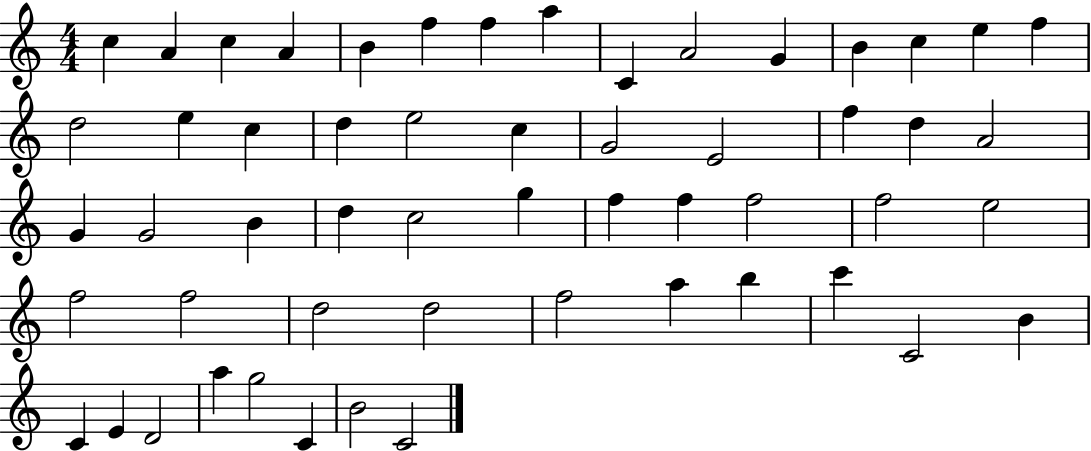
{
  \clef treble
  \numericTimeSignature
  \time 4/4
  \key c \major
  c''4 a'4 c''4 a'4 | b'4 f''4 f''4 a''4 | c'4 a'2 g'4 | b'4 c''4 e''4 f''4 | \break d''2 e''4 c''4 | d''4 e''2 c''4 | g'2 e'2 | f''4 d''4 a'2 | \break g'4 g'2 b'4 | d''4 c''2 g''4 | f''4 f''4 f''2 | f''2 e''2 | \break f''2 f''2 | d''2 d''2 | f''2 a''4 b''4 | c'''4 c'2 b'4 | \break c'4 e'4 d'2 | a''4 g''2 c'4 | b'2 c'2 | \bar "|."
}